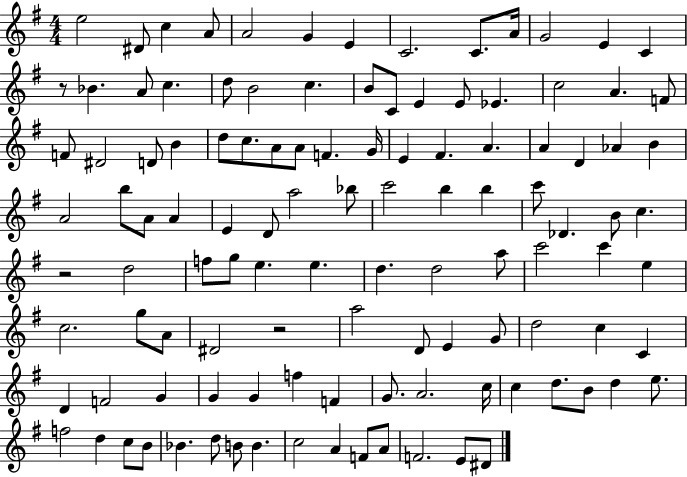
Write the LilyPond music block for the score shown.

{
  \clef treble
  \numericTimeSignature
  \time 4/4
  \key g \major
  e''2 dis'8 c''4 a'8 | a'2 g'4 e'4 | c'2. c'8. a'16 | g'2 e'4 c'4 | \break r8 bes'4. a'8 c''4. | d''8 b'2 c''4. | b'8 c'8 e'4 e'8 ees'4. | c''2 a'4. f'8 | \break f'8 dis'2 d'8 b'4 | d''8 c''8. a'8 a'8 f'4. g'16 | e'4 fis'4. a'4. | a'4 d'4 aes'4 b'4 | \break a'2 b''8 a'8 a'4 | e'4 d'8 a''2 bes''8 | c'''2 b''4 b''4 | c'''8 des'4. b'8 c''4. | \break r2 d''2 | f''8 g''8 e''4. e''4. | d''4. d''2 a''8 | c'''2 c'''4 e''4 | \break c''2. g''8 a'8 | dis'2 r2 | a''2 d'8 e'4 g'8 | d''2 c''4 c'4 | \break d'4 f'2 g'4 | g'4 g'4 f''4 f'4 | g'8. a'2. c''16 | c''4 d''8. b'8 d''4 e''8. | \break f''2 d''4 c''8 b'8 | bes'4. d''8 b'8 b'4. | c''2 a'4 f'8 a'8 | f'2. e'8 dis'8 | \break \bar "|."
}